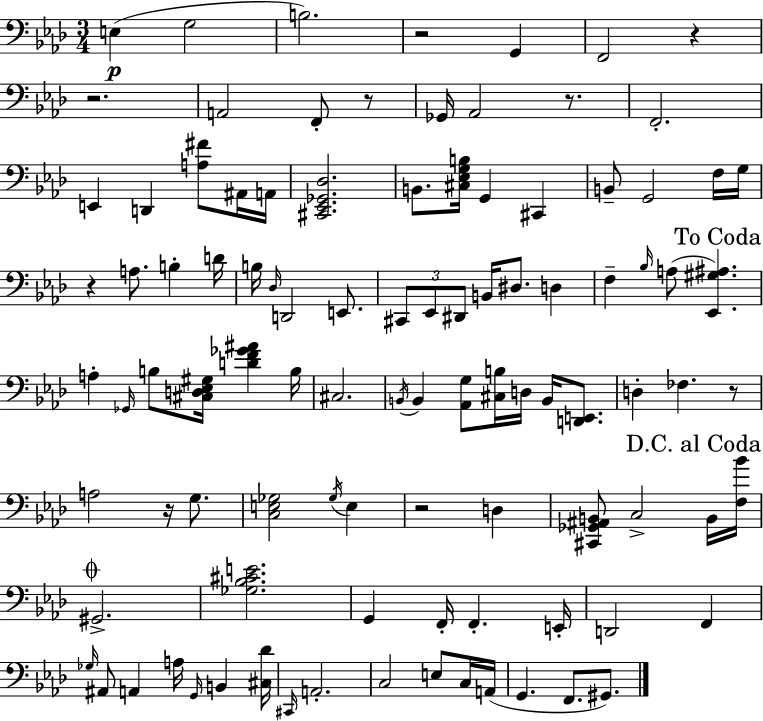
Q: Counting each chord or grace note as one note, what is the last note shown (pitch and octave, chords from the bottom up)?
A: G#2